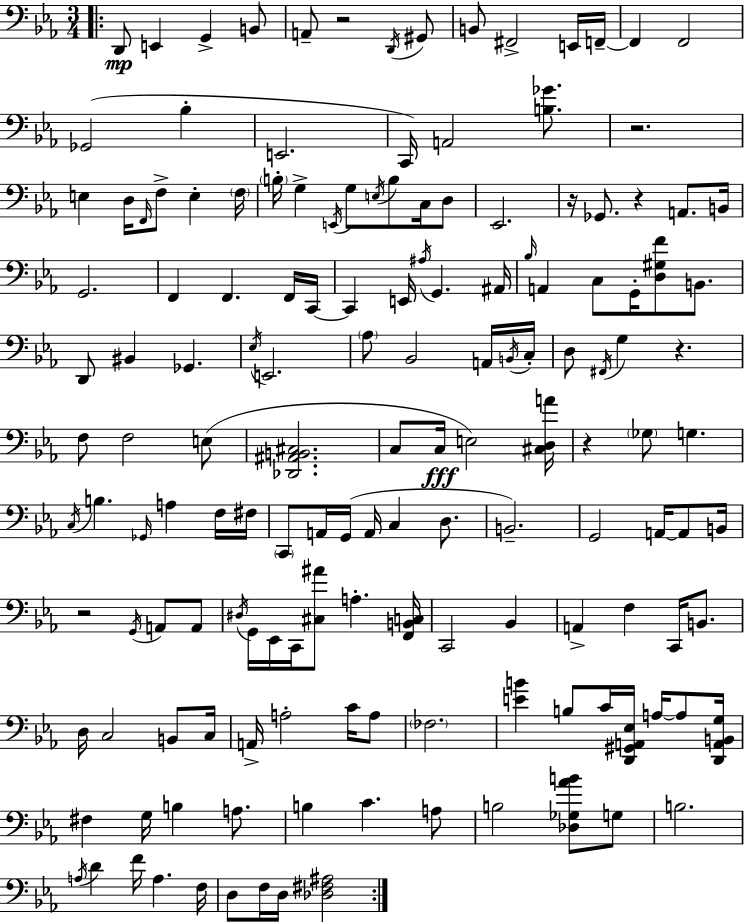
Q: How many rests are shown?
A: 7